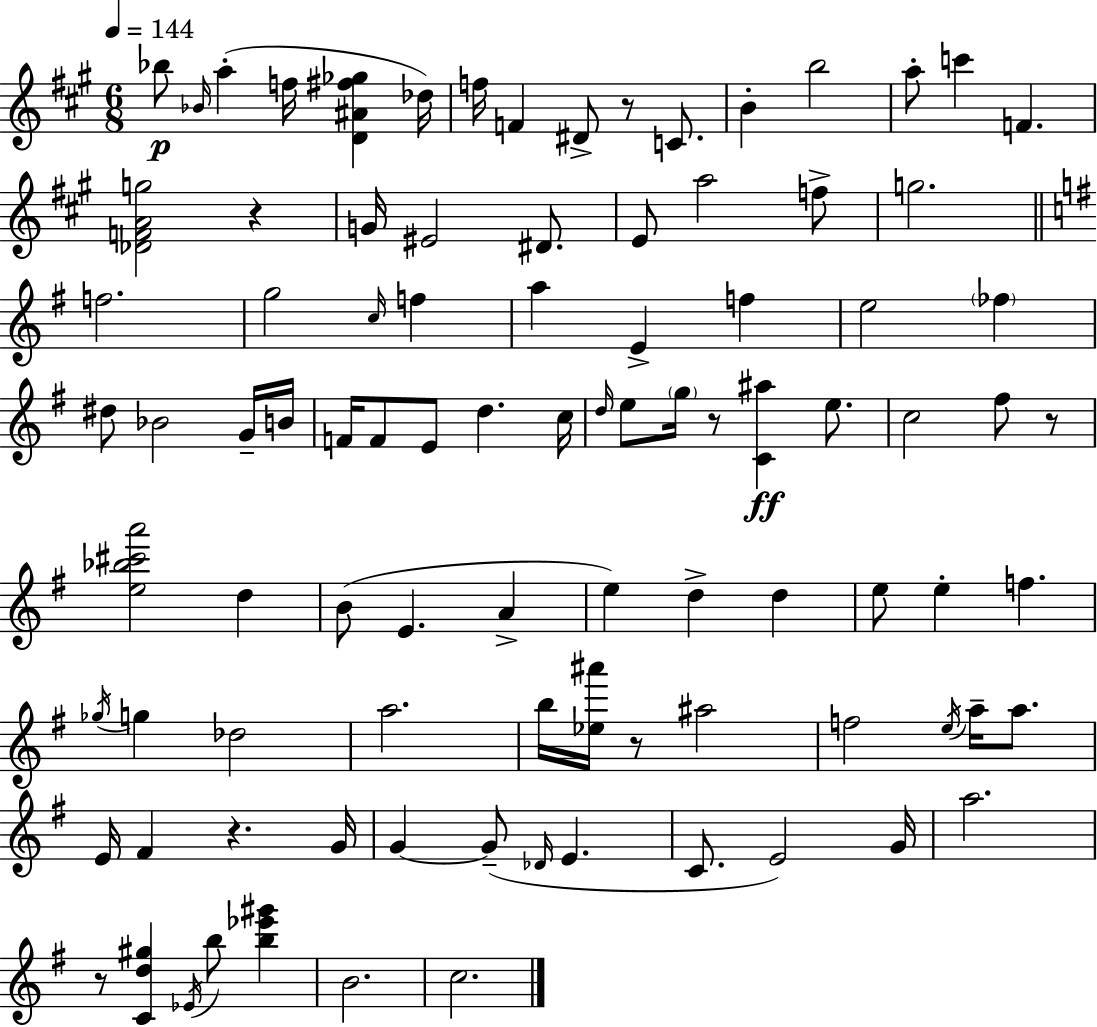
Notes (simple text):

Bb5/e {Bb4/s} A5/q F5/s [D4,A#4,F#5,Gb5]/q Db5/s F5/s F4/q D#4/e R/e C4/e. B4/q B5/h A5/e C6/q F4/q. [Db4,F4,A4,G5]/h R/q G4/s E#4/h D#4/e. E4/e A5/h F5/e G5/h. F5/h. G5/h {C5/s} F5/q A5/q E4/q F5/q E5/h Fb5/q D#5/e Bb4/h G4/s B4/s F4/s F4/e E4/e D5/q. C5/s {D5/s} E5/e G5/s R/e [C4,A#5]/q E5/e. C5/h F#5/e R/e [E5,Bb5,C#6,A6]/h D5/q B4/e E4/q. A4/q E5/q D5/q D5/q E5/e E5/q F5/q. {Gb5/s} G5/q Db5/h A5/h. B5/s [Eb5,A#6]/s R/e A#5/h F5/h {E5/s} A5/s A5/e. E4/s F#4/q R/q. G4/s G4/q G4/e {Db4/s} E4/q. C4/e. E4/h G4/s A5/h. R/e [C4,D5,G#5]/q {Eb4/s} B5/e [B5,Eb6,G#6]/q B4/h. C5/h.